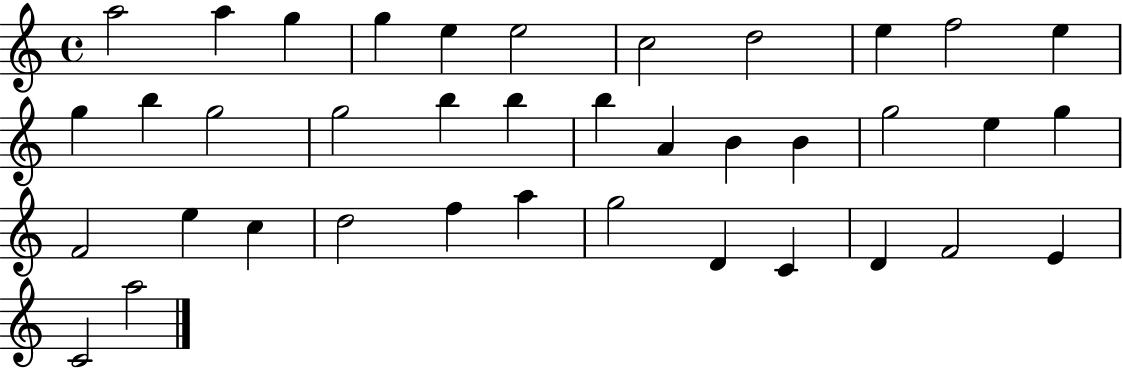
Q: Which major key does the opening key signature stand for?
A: C major